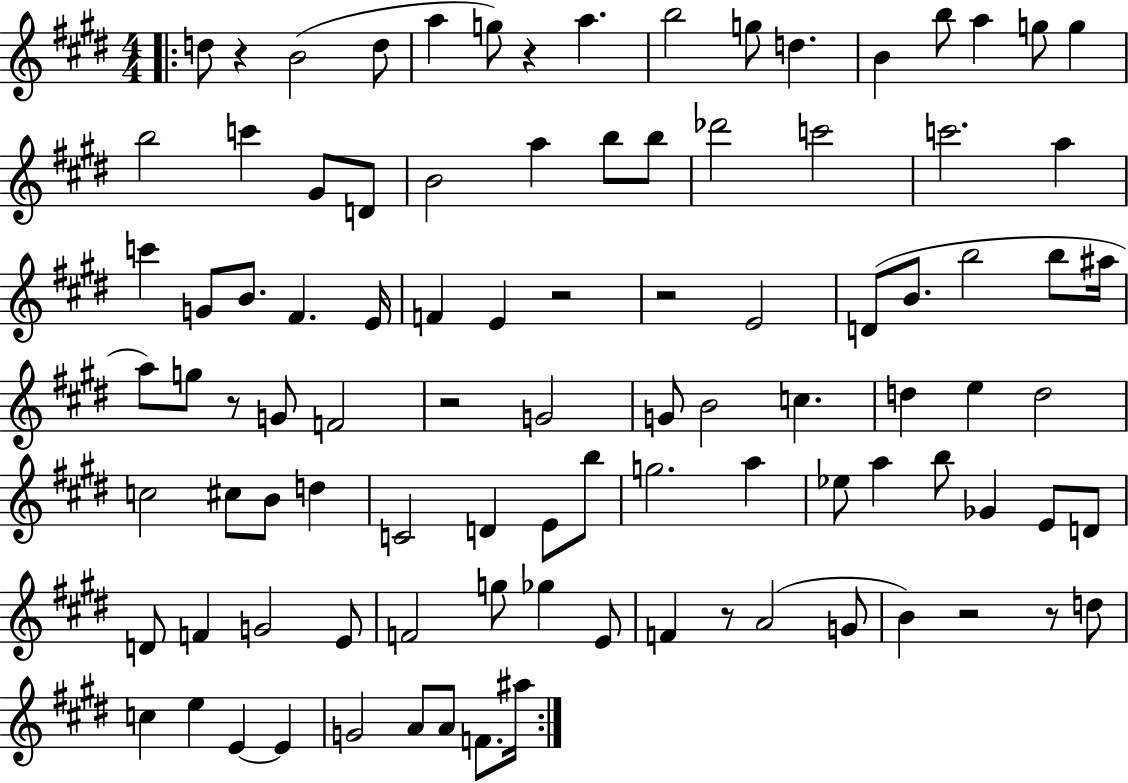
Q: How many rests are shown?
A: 9